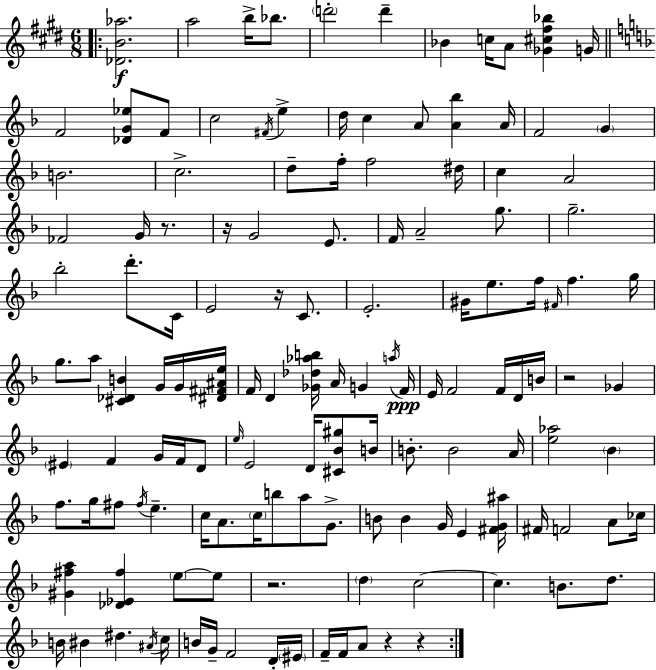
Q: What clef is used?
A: treble